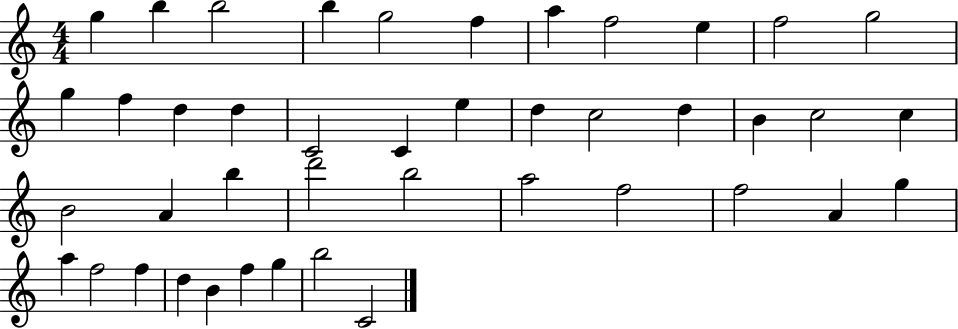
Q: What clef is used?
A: treble